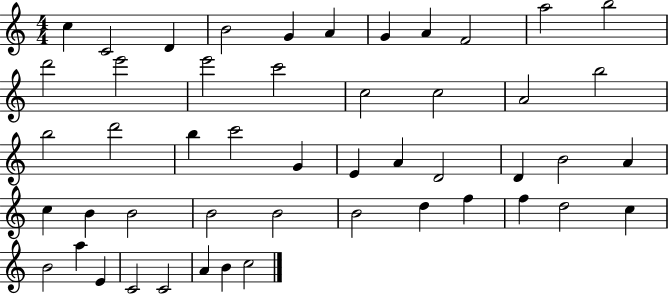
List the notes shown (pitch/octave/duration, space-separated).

C5/q C4/h D4/q B4/h G4/q A4/q G4/q A4/q F4/h A5/h B5/h D6/h E6/h E6/h C6/h C5/h C5/h A4/h B5/h B5/h D6/h B5/q C6/h G4/q E4/q A4/q D4/h D4/q B4/h A4/q C5/q B4/q B4/h B4/h B4/h B4/h D5/q F5/q F5/q D5/h C5/q B4/h A5/q E4/q C4/h C4/h A4/q B4/q C5/h